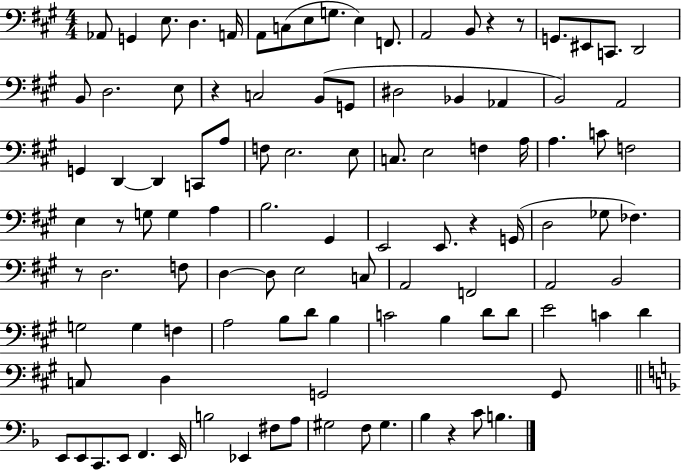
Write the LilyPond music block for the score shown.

{
  \clef bass
  \numericTimeSignature
  \time 4/4
  \key a \major
  aes,8 g,4 e8. d4. a,16 | a,8 c8( e8 g8. e4) f,8. | a,2 b,8 r4 r8 | g,8. eis,8 c,8. d,2 | \break b,8 d2. e8 | r4 c2 b,8( g,8 | dis2 bes,4 aes,4 | b,2) a,2 | \break g,4 d,4~ d,4 c,8 a8 | f8 e2. e8 | c8. e2 f4 a16 | a4. c'8 f2 | \break e4 r8 g8 g4 a4 | b2. gis,4 | e,2 e,8. r4 g,16( | d2 ges8 fes4.) | \break r8 d2. f8 | d4~ d8 e2 c8 | a,2 f,2 | a,2 b,2 | \break g2 g4 f4 | a2 b8 d'8 b4 | c'2 b4 d'8 d'8 | e'2 c'4 d'4 | \break c8 d4 g,2 g,8 | \bar "||" \break \key f \major e,8 e,8 c,8. e,8 f,4. e,16 | b2 ees,4 fis8 a8 | gis2 f8 gis4. | bes4 r4 c'8 b4. | \break \bar "|."
}